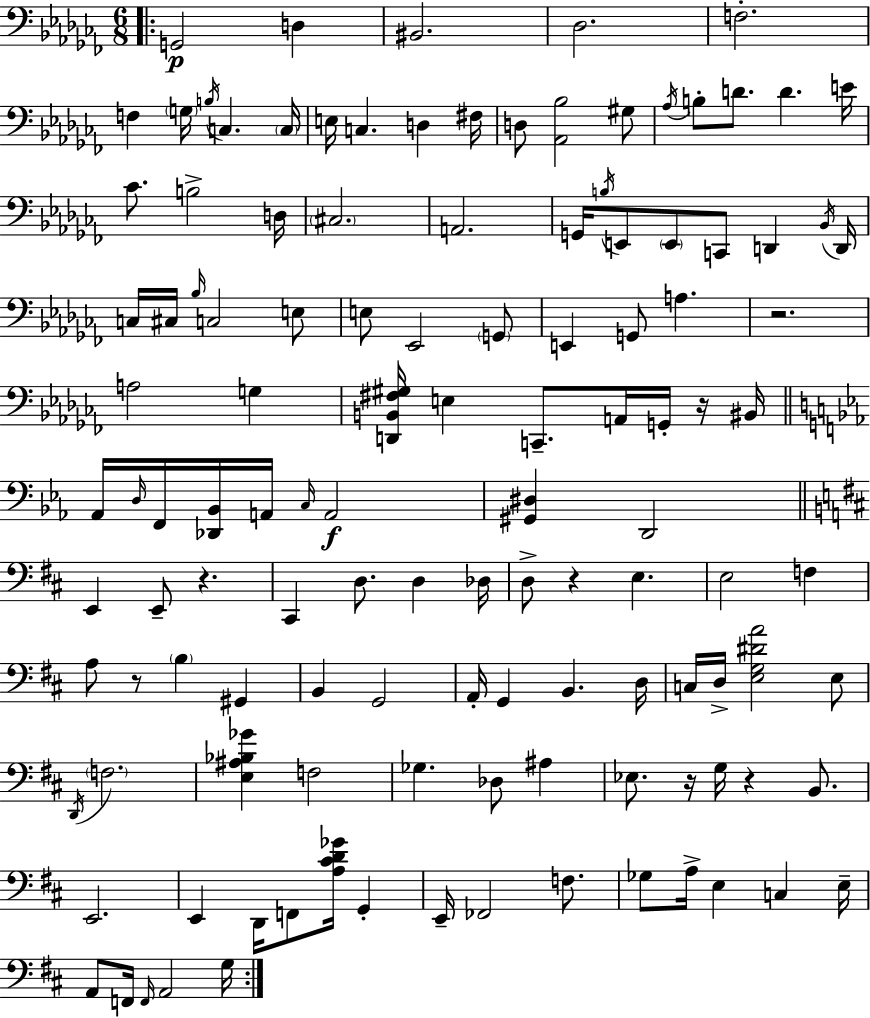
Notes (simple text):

G2/h D3/q B#2/h. Db3/h. F3/h. F3/q G3/s {B3/s} C3/q. C3/s E3/s C3/q. D3/q F#3/s D3/e [Ab2,Bb3]/h G#3/e {Ab3/s} B3/e D4/e. D4/q. E4/s Cb4/e. B3/h D3/s C#3/h. A2/h. G2/s {B3/s} E2/e E2/e C2/e D2/q {Bb2/s} D2/s C3/s C#3/s {Bb3/s} C3/h E3/e E3/e Eb2/h G2/e E2/q G2/e A3/q. R/h. A3/h G3/q [D2,B2,F#3,G#3]/s E3/q C2/e. A2/s G2/s R/s B#2/s Ab2/s {D3/s} F2/s [Db2,Bb2]/s A2/s {C3/s} A2/h [G#2,D#3]/q D2/h E2/q E2/e R/q. C#2/q D3/e. D3/q Db3/s D3/e R/q E3/q. E3/h F3/q A3/e R/e B3/q G#2/q B2/q G2/h A2/s G2/q B2/q. D3/s C3/s D3/s [E3,G3,D#4,A4]/h E3/e {D2/s} F3/h. [E3,A#3,Bb3,Gb4]/q F3/h Gb3/q. Db3/e A#3/q Eb3/e. R/s G3/s R/q B2/e. E2/h. E2/q D2/s F2/e [A3,C#4,D4,Gb4]/s G2/q E2/s Fb2/h F3/e. Gb3/e A3/s E3/q C3/q E3/s A2/e F2/s {F2/s} A2/h G3/s